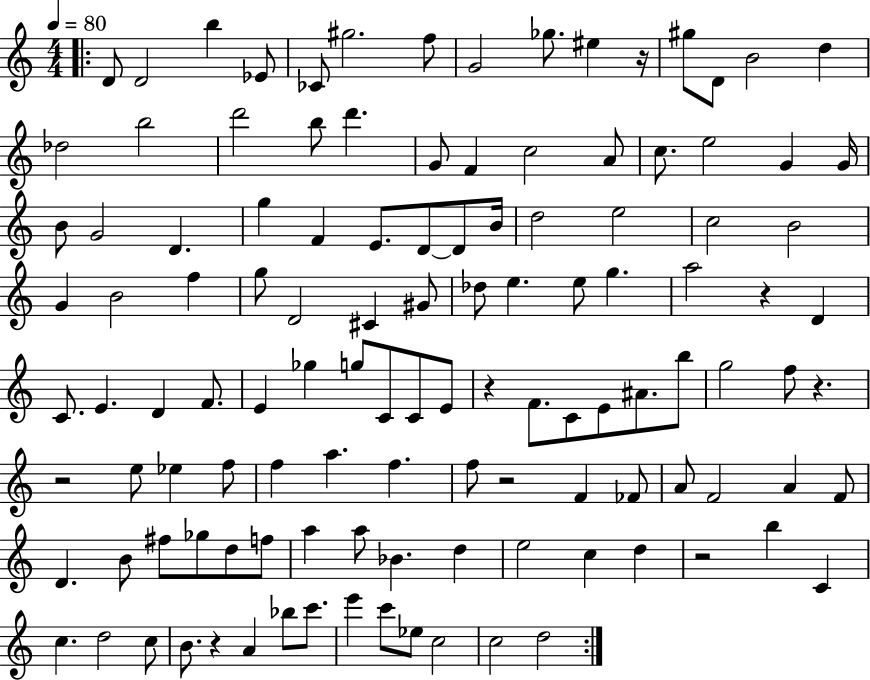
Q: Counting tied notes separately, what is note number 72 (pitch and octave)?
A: Eb5